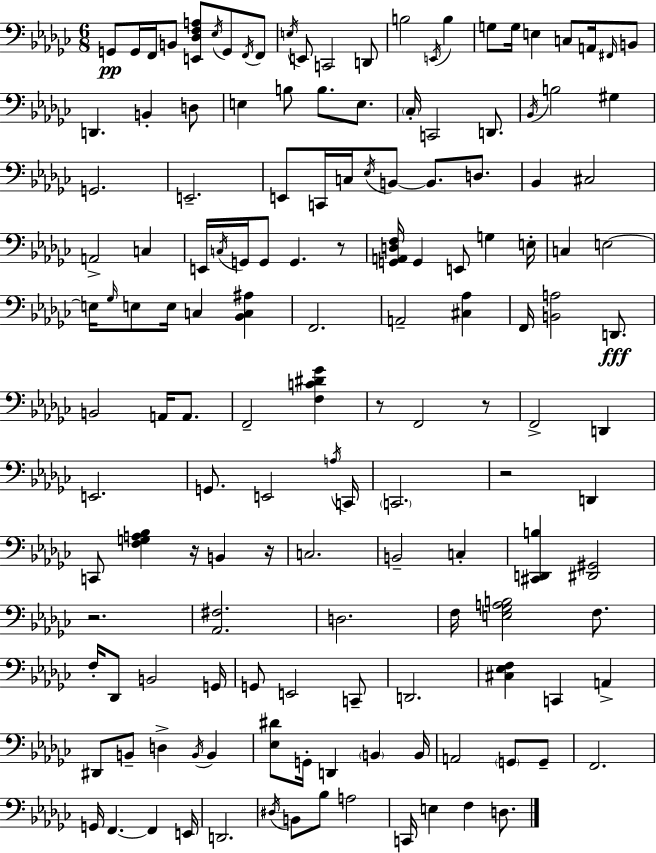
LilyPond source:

{
  \clef bass
  \numericTimeSignature
  \time 6/8
  \key ees \minor
  g,8\pp g,16 f,16 b,8 <e, des f a>8 \acciaccatura { ees16 } g,8 \acciaccatura { f,16 } f,8 | \acciaccatura { e16 } e,8 c,2 d,8 | b2 \acciaccatura { e,16 } b4 | g8 g16 e4 c8 a,16 \grace { fis,16 } b,8 | \break d,4. b,4-. d8 | e4 b8 b8. e8. | \parenthesize ces16-. c,2 d,8. | \acciaccatura { bes,16 } b2 gis4 | \break g,2. | e,2.-- | e,8 c,16 c16 \acciaccatura { ees16 } b,8~ b,8. d8. | bes,4 cis2 | \break a,2-> c4 | e,16 \acciaccatura { c16 } g,16 g,8 g,4. r8 | <g, a, d f>16 g,4 e,8 g4 e16-. | c4 e2~ | \break e16 \grace { ges16 } e8 e16 c4 <bes, c ais>4 | f,2. | a,2-- <cis aes>4 | f,16 <b, a>2 d,8.\fff | \break b,2 a,16 a,8. | f,2-- <f c' dis' ges'>4 | r8 f,2 r8 | f,2-> d,4 | \break e,2. | g,8. e,2 \acciaccatura { a16 } c,16 | \parenthesize c,2. | r2 d,4 | \break c,8 <f g a bes>4 r16 b,4 r16 | c2. | b,2-- c4-. | <cis, d, b>4 <dis, gis,>2 | \break r2. | <aes, fis>2. | d2. | f16 <e ges a b>2 f8. | \break f16-. des,8 b,2 g,16 | g,8 e,2 c,8-- | d,2. | <cis ees f>4 c,4 a,4-> | \break dis,8 b,8-- d4-> \acciaccatura { b,16 } b,4 | <ees dis'>8 g,16-. d,4 \parenthesize b,4 b,16 | a,2 \parenthesize g,8 g,8-- | f,2. | \break g,16 f,4.~ f,4 e,16 | d,2. | \acciaccatura { dis16 } b,8 bes8 a2 | c,16 e4 f4 d8. | \break \bar "|."
}